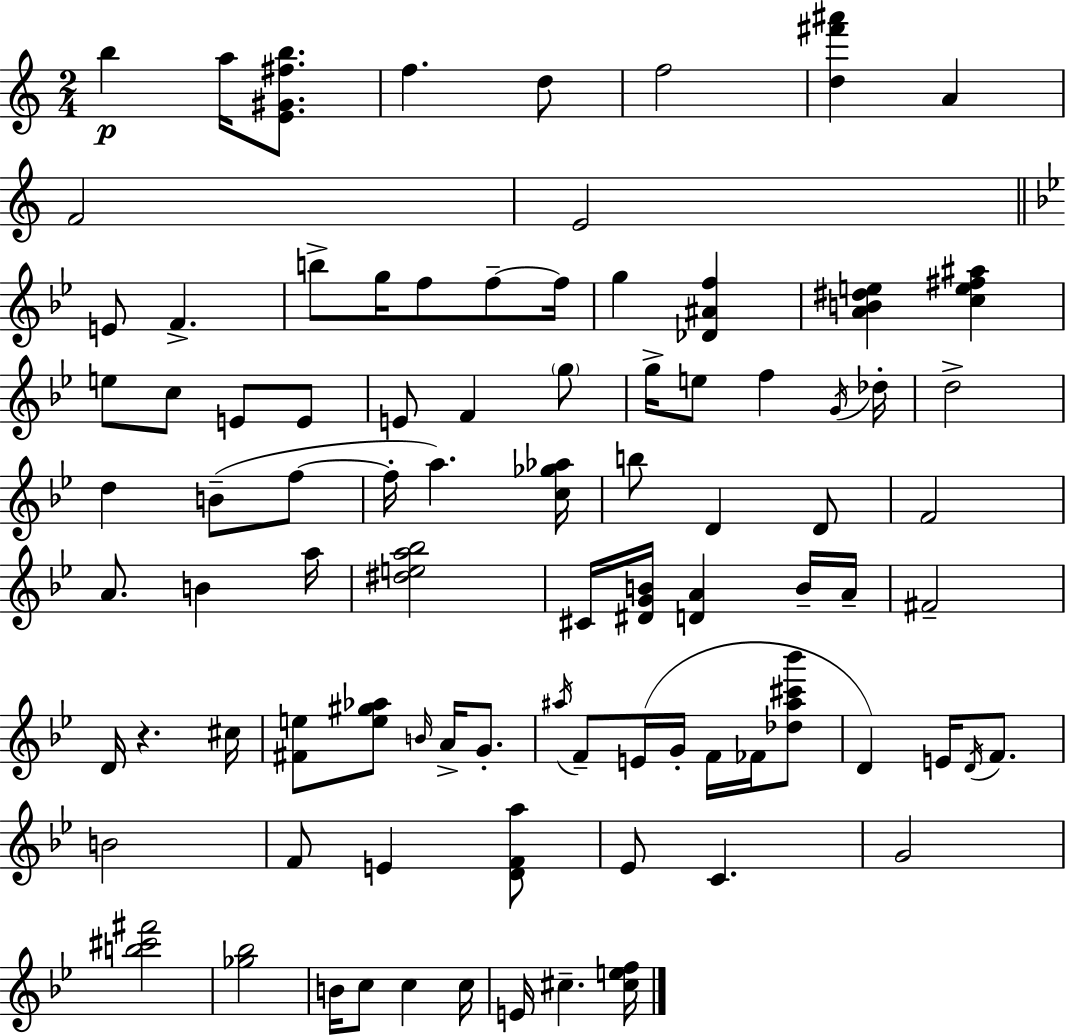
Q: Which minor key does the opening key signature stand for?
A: A minor